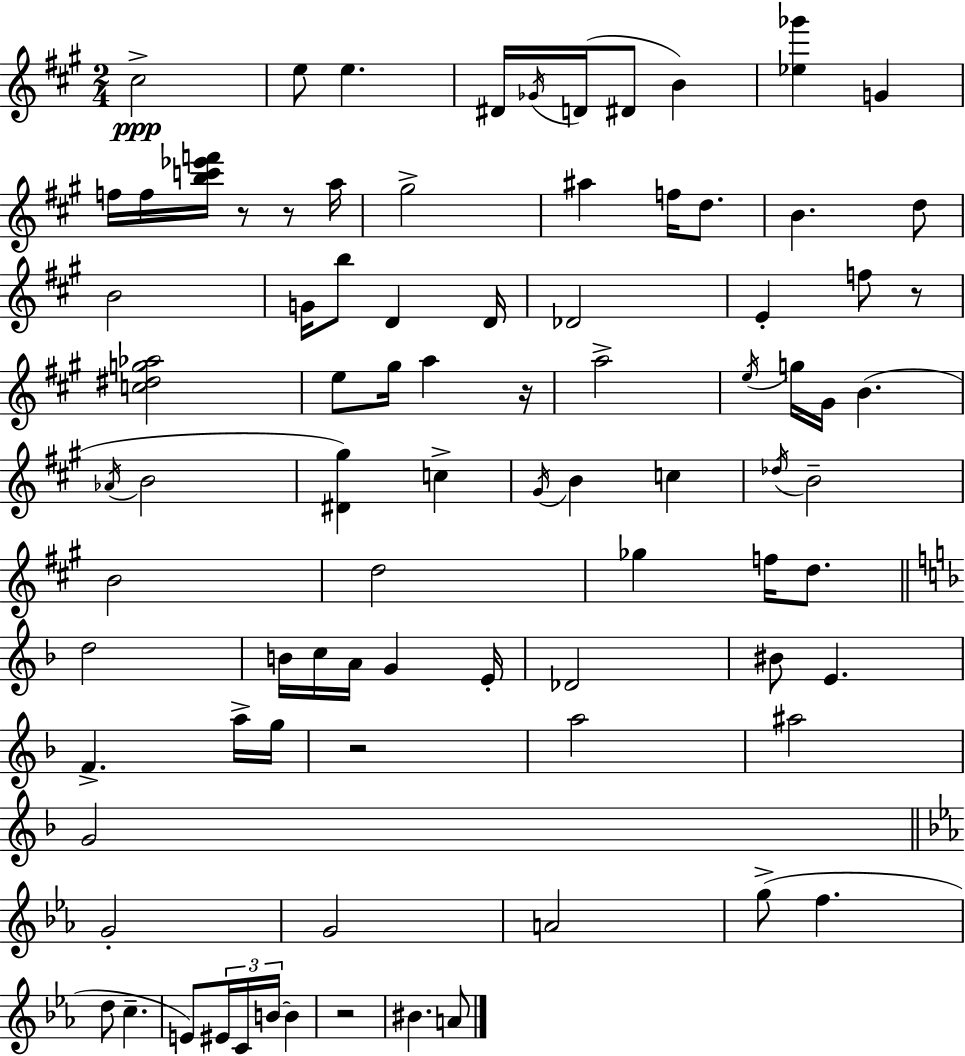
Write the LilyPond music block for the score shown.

{
  \clef treble
  \numericTimeSignature
  \time 2/4
  \key a \major
  cis''2->\ppp | e''8 e''4. | dis'16 \acciaccatura { ges'16 }( d'16 dis'8 b'4) | <ees'' ges'''>4 g'4 | \break f''16 f''16 <b'' c''' ees''' f'''>16 r8 r8 a''16 | gis''2-> | ais''4 f''16 d''8. | b'4. d''8 | \break b'2 | g'16 b''8 d'4 d'16 | des'2 | e'4-. f''8 r8 | \break <c'' dis'' g'' aes''>2 | e''8 gis''16 a''4 r16 | a''2-> | \acciaccatura { e''16 } g''16 gis'16 b'4.( | \break \acciaccatura { aes'16 } b'2 | <dis' gis''>4) c''4-> | \acciaccatura { gis'16 } b'4 c''4 | \acciaccatura { des''16 } b'2-- | \break b'2 | d''2 | ges''4 f''16 d''8. | \bar "||" \break \key f \major d''2 | b'16 c''16 a'16 g'4 e'16-. | des'2 | bis'8 e'4. | \break f'4.-> a''16-> g''16 | r2 | a''2 | ais''2 | \break g'2 | \bar "||" \break \key ees \major g'2-. | g'2 | a'2 | g''8->( f''4. | \break d''8 c''4.-- | e'8) \tuplet 3/2 { eis'16 c'16 b'16~ } b'4 | r2 | bis'4. a'8 | \break \bar "|."
}